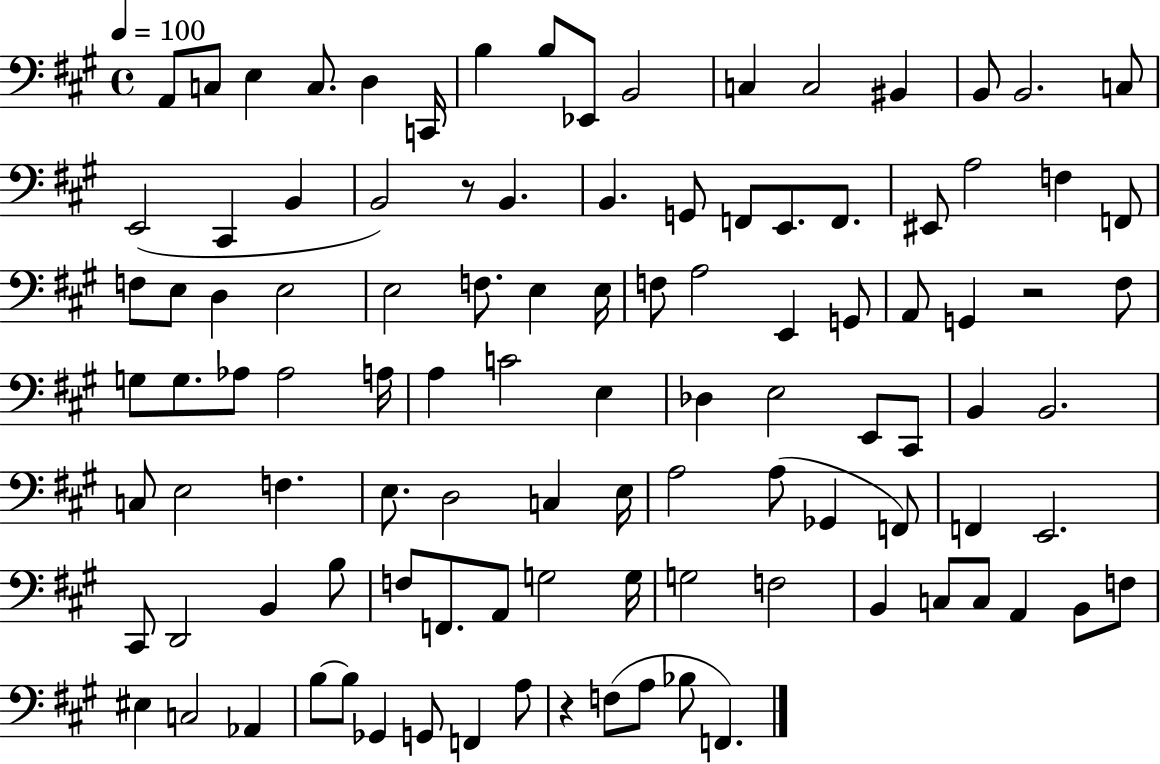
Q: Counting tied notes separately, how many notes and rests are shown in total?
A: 105